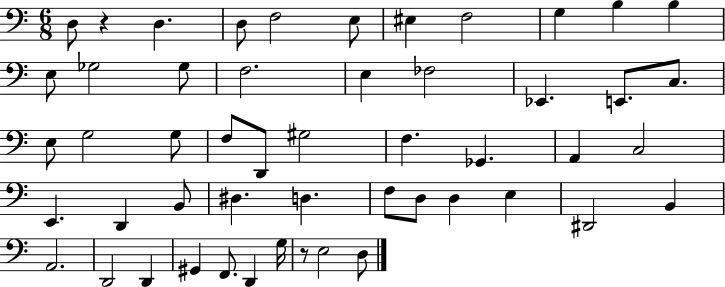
X:1
T:
M:6/8
L:1/8
K:C clef=bass
D, z2 D,3 | D, F,4 E, | ^E,2 F,4 | G,2 B,2 B,2 |
E, _G,4 _G, | F,6 | E,2 _F,4 | _E,,3 =E,,3/2 C,3/2 |
E, G,4 G, | F, D,, ^G,4 | F,3 _G,,3 | A,,2 C,4 |
E,,3 D,,2 B,, | ^D,3 =D,3 | F, D, D,2 E,2 | ^D,,4 B,,2 |
A,,6 | D,,4 D,,2 | ^G,,2 F,,3/2 D,,2 =G,/2 | z E,4 D, |]